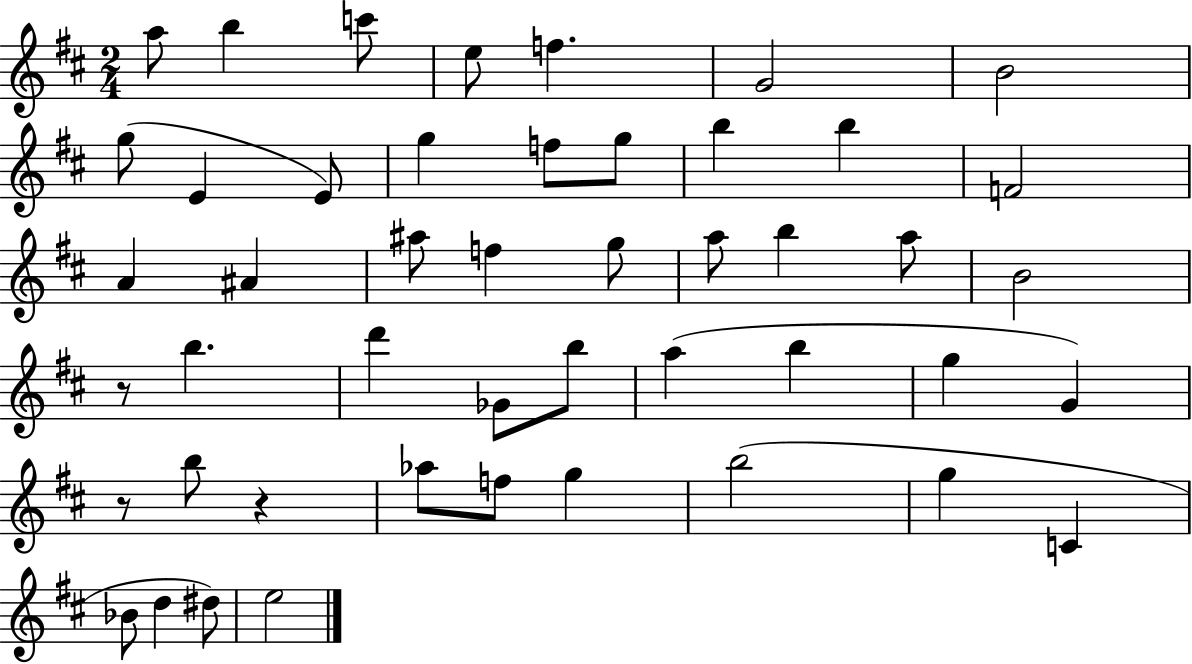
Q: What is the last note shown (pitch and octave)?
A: E5